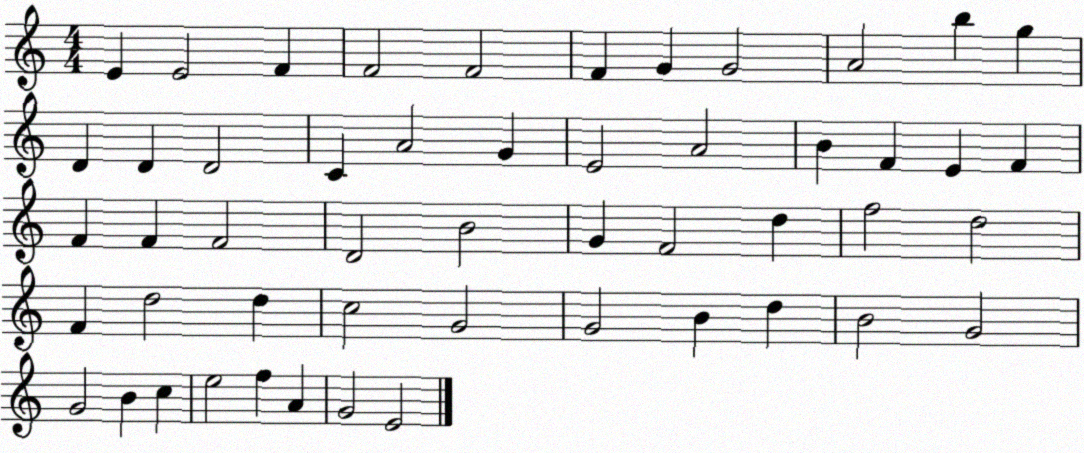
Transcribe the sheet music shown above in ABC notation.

X:1
T:
M:4/4
L:1/8
K:C
E2 E4 F2 | F4 F4 | F2 G2 G4 | A4 b2 g2 |
D2 D2 D4 | C2 A4 G2 | E4 A4 | B2 F2 E2 F2 |
F2 F2 F4 | D4 B4 | G2 F4 d2 | f4 d4 |
F2 d4 d2 | c4 G4 | G4 B2 d2 | B4 G4 |
G4 B2 c2 | e4 f2 A2 | G4 E4 |]